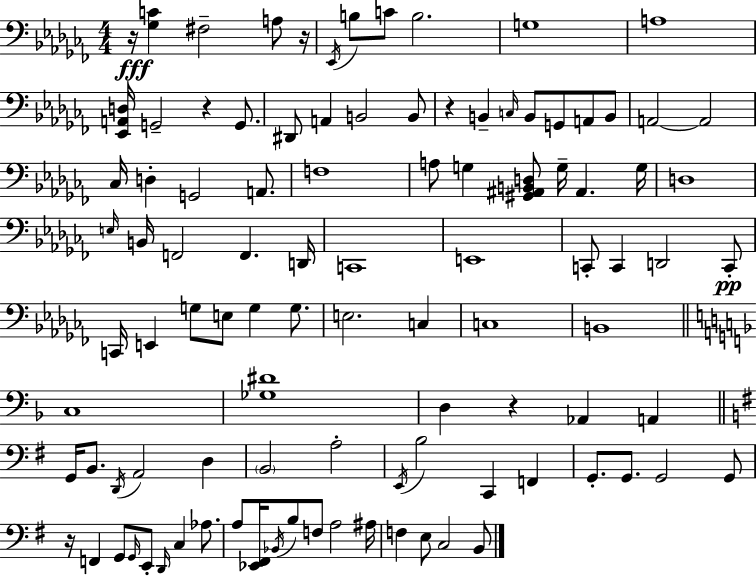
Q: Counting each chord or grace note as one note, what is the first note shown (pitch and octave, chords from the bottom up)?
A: [Gb3,C4]